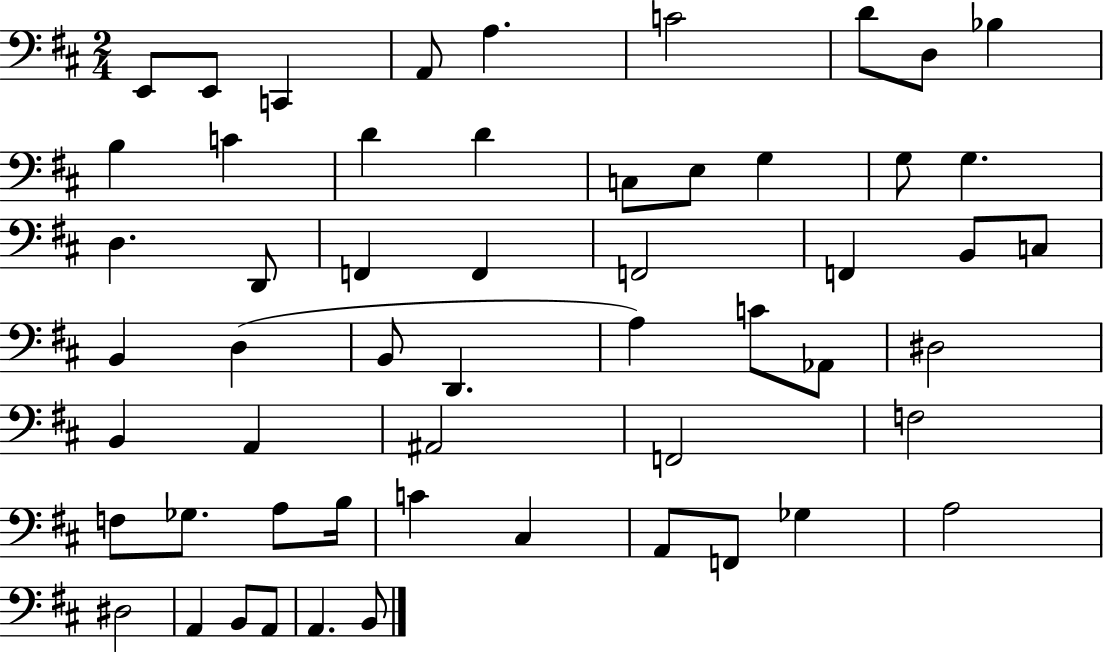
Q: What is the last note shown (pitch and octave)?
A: B2